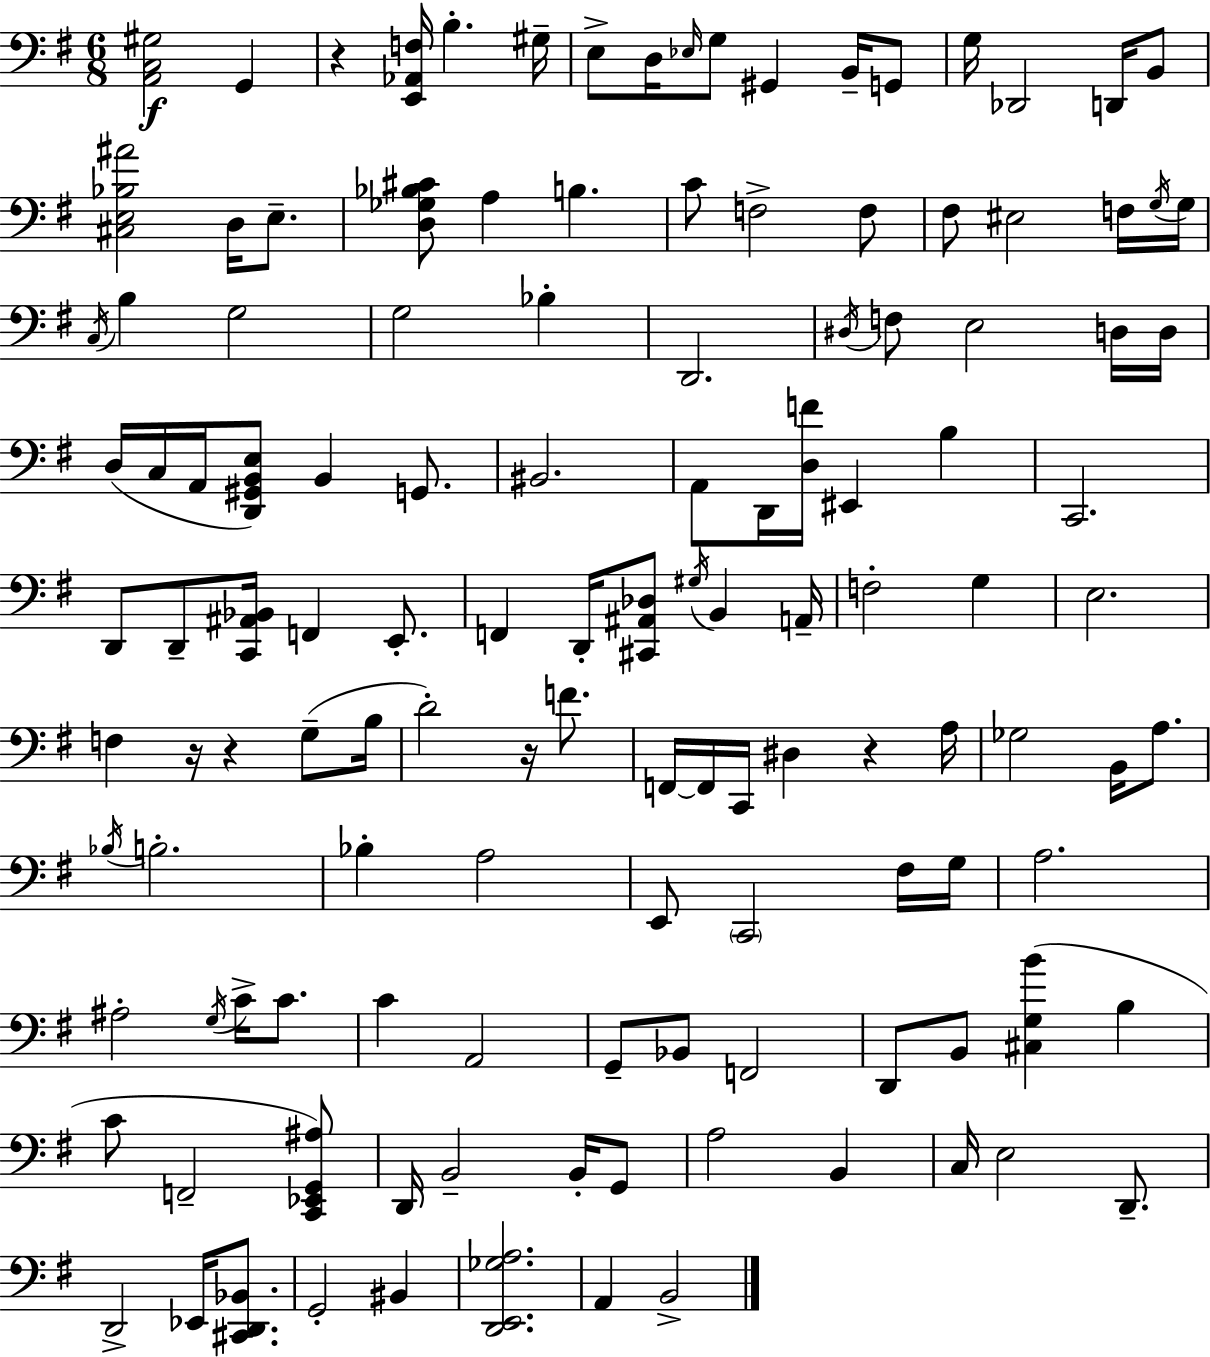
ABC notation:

X:1
T:
M:6/8
L:1/8
K:G clef=bass
!f![A,,C,^G,]4 =G,,2 | z2 [E,,_A,,=F,]/2 .B,3 !tenuto!^G,/2 | !accent!E, D,/2 {_E,/2} G, ^G,,2 !tenuto!B,,/2 =G,, | G,/2 _D,,4 =D,,/2 B,, |
[^C,E,_B,^A]4 D,/2 !tenuto!E,3/2 | [D,_G,_B,^C] A,2 =B,3 | C !accent!=F,4 =F, | F, ^E,4 =F,/2 {/G,/2} G,/2 |
{/C,/2} B,2 G,4 | G,4 ._B,2 | D,,6 | {/^D,/2} =F, E,4 =D,/2 =D,/2 |
(D,/2 C,/2 A,,/2 [D,,^G,,B,,E,]) B,,2 =G,,3/2 | ^B,,6 | A,, D,,/2 [D,=F]/2 ^E,,2 B,2 | C,,6 |
D,, !tenuto!D,, [C,,^A,,_B,,]/2 =F,,2 .E,,3/2 | =F,,2 .D,,/2 [^C,,^A,,_D,] {/^G,/2} B,,2 !tenuto!=A,,/2 | .=F,4 G,2 | E,6 |
=F,2 z/2 z2 (!tenuto!G, B,/2 | .D4) z/2 =F3/2 | =F,,/2- =F,,/2 C,,/2 ^D,2 z2 A,/2 | _G,4 B,,/2 A,3/2 |
{/_B,/2} .=B,6 | ._B,2 A,4 | E,, C,,4 F,/2 G,/2 | A,6 |
.^A,4 {/G,/2} !accent!C/2 C3/2 | C2 A,,4 | !tenuto!G,, _B,, =F,,4 | D,, B,, ([^C,G,B]2 B,2 |
C !tenuto!=F,,4 [C,,_E,,G,,^A,]) | D,,/2 !tenuto!B,,4 .B,,/2 G,, | A,4 B,,2 | C,/2 E,4 !tenuto!D,,3/2 |
!accent!D,,4 _E,,/2 [^C,,D,,_B,,]3/2 | .G,,4 ^B,,2 | [D,,E,,_G,A,]6 | A,,2 !accent!B,,4 |]